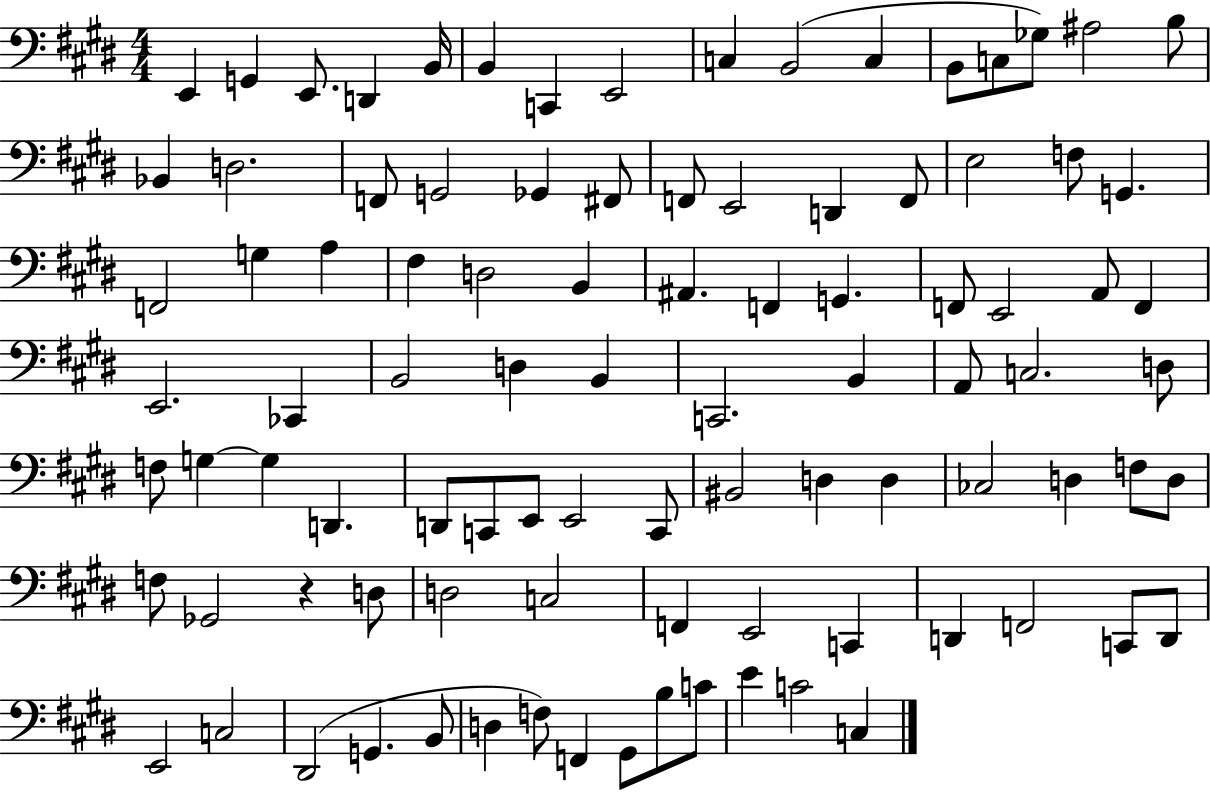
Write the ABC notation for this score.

X:1
T:
M:4/4
L:1/8
K:E clef=bass
E,,2 =G,,2 E,,3/2 =D,,2 B,,/2 | B,,2 =C,,2 E,,4 | =C,2 (B,,4 =C,2 | B,, =C, _G,) ^A,4 B, |
_B,,2 =D,6 | =F,, =G,,4 _G,,2 ^F,, | =F,, E,,4 =D,,2 =F,, | E,4 =F, =G,,3 |
=F,,4 =G,2 A,2 | F,2 =D,4 B,,2 | ^A,,3 =F,,2 =G,,3 | =F,, E,,4 A,, =F,,2 |
E,,6 _C,,2 | B,,4 =D,2 B,,2 | =C,,6 B,,2 | A,, =C,6 =D, |
=F, =G,2- =G,2 =D,,3 | =D,, =C,, E,, E,,4 =C,, | ^B,,4 =D,2 =D,2 | _C,4 =D,2 =F, =D, |
=F, _G,,4 z2 =D, | =D,4 =C,4 | =F,,2 E,,4 =C,,2 | =D,,2 =F,,4 =C,, =D,, |
E,,4 =C,4 | (D,,4 =G,,3 B,, | =D,2 =F,) =F,,2 G,, B, =C | E2 =C4 =C,2 |]